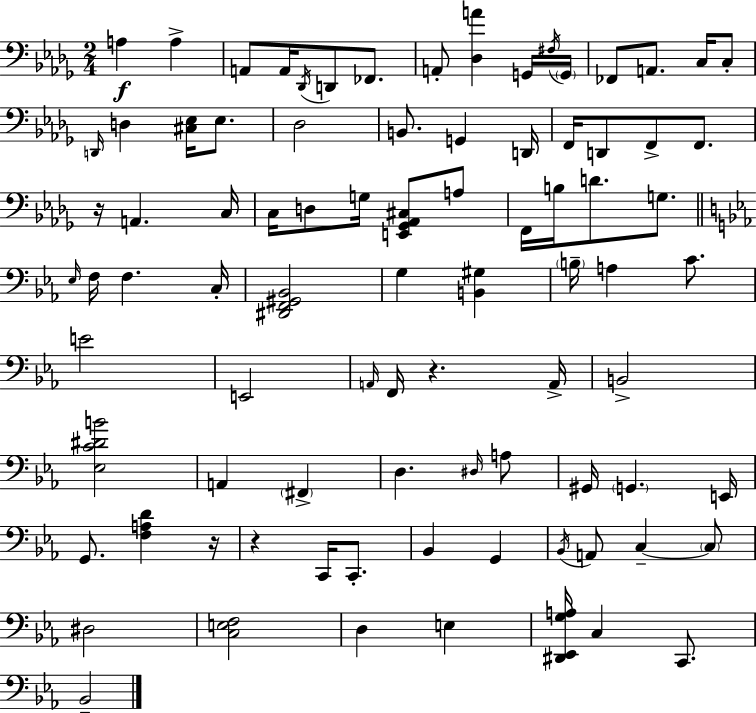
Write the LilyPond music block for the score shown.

{
  \clef bass
  \numericTimeSignature
  \time 2/4
  \key bes \minor
  a4\f a4-> | a,8 a,16 \acciaccatura { des,16 } d,8 fes,8. | a,8-. <des a'>4 g,16 \acciaccatura { fis16 } \parenthesize g,16 | fes,8 a,8. c16 c8-. | \break \grace { d,16 } d4 <cis ees>16 ees8. | des2 | b,8. g,4 d,16 | f,16 d,8 f,8-> f,8. | \break r16 a,4. c16 | c16 d8 g16 <e, ges, aes, cis>8 a8 | f,16 b16 d'8. g8. | \bar "||" \break \key c \minor \grace { ees16 } f16 f4. c16-. | <dis, f, gis, bes,>2 | g4 <b, gis>4 | \parenthesize b16-- a4 c'8. | \break e'2 | e,2 | \grace { a,16 } f,16 r4. a,16-> | b,2-> | \break <ees c' dis' b'>2 | a,4 \parenthesize fis,4-> | d4. \grace { dis16 } a8 | gis,16 \parenthesize g,4. e,16 | \break g,8. <f a d'>4 r16 | r4 c,16 c,8.-. | bes,4 g,4 | \acciaccatura { bes,16 } a,8 c4--~ \parenthesize c8 | \break dis2 | <c e f>2 | d4 e4 | <dis, ees, g a>16 c4 c,8. | \break bes,2-- | \bar "|."
}